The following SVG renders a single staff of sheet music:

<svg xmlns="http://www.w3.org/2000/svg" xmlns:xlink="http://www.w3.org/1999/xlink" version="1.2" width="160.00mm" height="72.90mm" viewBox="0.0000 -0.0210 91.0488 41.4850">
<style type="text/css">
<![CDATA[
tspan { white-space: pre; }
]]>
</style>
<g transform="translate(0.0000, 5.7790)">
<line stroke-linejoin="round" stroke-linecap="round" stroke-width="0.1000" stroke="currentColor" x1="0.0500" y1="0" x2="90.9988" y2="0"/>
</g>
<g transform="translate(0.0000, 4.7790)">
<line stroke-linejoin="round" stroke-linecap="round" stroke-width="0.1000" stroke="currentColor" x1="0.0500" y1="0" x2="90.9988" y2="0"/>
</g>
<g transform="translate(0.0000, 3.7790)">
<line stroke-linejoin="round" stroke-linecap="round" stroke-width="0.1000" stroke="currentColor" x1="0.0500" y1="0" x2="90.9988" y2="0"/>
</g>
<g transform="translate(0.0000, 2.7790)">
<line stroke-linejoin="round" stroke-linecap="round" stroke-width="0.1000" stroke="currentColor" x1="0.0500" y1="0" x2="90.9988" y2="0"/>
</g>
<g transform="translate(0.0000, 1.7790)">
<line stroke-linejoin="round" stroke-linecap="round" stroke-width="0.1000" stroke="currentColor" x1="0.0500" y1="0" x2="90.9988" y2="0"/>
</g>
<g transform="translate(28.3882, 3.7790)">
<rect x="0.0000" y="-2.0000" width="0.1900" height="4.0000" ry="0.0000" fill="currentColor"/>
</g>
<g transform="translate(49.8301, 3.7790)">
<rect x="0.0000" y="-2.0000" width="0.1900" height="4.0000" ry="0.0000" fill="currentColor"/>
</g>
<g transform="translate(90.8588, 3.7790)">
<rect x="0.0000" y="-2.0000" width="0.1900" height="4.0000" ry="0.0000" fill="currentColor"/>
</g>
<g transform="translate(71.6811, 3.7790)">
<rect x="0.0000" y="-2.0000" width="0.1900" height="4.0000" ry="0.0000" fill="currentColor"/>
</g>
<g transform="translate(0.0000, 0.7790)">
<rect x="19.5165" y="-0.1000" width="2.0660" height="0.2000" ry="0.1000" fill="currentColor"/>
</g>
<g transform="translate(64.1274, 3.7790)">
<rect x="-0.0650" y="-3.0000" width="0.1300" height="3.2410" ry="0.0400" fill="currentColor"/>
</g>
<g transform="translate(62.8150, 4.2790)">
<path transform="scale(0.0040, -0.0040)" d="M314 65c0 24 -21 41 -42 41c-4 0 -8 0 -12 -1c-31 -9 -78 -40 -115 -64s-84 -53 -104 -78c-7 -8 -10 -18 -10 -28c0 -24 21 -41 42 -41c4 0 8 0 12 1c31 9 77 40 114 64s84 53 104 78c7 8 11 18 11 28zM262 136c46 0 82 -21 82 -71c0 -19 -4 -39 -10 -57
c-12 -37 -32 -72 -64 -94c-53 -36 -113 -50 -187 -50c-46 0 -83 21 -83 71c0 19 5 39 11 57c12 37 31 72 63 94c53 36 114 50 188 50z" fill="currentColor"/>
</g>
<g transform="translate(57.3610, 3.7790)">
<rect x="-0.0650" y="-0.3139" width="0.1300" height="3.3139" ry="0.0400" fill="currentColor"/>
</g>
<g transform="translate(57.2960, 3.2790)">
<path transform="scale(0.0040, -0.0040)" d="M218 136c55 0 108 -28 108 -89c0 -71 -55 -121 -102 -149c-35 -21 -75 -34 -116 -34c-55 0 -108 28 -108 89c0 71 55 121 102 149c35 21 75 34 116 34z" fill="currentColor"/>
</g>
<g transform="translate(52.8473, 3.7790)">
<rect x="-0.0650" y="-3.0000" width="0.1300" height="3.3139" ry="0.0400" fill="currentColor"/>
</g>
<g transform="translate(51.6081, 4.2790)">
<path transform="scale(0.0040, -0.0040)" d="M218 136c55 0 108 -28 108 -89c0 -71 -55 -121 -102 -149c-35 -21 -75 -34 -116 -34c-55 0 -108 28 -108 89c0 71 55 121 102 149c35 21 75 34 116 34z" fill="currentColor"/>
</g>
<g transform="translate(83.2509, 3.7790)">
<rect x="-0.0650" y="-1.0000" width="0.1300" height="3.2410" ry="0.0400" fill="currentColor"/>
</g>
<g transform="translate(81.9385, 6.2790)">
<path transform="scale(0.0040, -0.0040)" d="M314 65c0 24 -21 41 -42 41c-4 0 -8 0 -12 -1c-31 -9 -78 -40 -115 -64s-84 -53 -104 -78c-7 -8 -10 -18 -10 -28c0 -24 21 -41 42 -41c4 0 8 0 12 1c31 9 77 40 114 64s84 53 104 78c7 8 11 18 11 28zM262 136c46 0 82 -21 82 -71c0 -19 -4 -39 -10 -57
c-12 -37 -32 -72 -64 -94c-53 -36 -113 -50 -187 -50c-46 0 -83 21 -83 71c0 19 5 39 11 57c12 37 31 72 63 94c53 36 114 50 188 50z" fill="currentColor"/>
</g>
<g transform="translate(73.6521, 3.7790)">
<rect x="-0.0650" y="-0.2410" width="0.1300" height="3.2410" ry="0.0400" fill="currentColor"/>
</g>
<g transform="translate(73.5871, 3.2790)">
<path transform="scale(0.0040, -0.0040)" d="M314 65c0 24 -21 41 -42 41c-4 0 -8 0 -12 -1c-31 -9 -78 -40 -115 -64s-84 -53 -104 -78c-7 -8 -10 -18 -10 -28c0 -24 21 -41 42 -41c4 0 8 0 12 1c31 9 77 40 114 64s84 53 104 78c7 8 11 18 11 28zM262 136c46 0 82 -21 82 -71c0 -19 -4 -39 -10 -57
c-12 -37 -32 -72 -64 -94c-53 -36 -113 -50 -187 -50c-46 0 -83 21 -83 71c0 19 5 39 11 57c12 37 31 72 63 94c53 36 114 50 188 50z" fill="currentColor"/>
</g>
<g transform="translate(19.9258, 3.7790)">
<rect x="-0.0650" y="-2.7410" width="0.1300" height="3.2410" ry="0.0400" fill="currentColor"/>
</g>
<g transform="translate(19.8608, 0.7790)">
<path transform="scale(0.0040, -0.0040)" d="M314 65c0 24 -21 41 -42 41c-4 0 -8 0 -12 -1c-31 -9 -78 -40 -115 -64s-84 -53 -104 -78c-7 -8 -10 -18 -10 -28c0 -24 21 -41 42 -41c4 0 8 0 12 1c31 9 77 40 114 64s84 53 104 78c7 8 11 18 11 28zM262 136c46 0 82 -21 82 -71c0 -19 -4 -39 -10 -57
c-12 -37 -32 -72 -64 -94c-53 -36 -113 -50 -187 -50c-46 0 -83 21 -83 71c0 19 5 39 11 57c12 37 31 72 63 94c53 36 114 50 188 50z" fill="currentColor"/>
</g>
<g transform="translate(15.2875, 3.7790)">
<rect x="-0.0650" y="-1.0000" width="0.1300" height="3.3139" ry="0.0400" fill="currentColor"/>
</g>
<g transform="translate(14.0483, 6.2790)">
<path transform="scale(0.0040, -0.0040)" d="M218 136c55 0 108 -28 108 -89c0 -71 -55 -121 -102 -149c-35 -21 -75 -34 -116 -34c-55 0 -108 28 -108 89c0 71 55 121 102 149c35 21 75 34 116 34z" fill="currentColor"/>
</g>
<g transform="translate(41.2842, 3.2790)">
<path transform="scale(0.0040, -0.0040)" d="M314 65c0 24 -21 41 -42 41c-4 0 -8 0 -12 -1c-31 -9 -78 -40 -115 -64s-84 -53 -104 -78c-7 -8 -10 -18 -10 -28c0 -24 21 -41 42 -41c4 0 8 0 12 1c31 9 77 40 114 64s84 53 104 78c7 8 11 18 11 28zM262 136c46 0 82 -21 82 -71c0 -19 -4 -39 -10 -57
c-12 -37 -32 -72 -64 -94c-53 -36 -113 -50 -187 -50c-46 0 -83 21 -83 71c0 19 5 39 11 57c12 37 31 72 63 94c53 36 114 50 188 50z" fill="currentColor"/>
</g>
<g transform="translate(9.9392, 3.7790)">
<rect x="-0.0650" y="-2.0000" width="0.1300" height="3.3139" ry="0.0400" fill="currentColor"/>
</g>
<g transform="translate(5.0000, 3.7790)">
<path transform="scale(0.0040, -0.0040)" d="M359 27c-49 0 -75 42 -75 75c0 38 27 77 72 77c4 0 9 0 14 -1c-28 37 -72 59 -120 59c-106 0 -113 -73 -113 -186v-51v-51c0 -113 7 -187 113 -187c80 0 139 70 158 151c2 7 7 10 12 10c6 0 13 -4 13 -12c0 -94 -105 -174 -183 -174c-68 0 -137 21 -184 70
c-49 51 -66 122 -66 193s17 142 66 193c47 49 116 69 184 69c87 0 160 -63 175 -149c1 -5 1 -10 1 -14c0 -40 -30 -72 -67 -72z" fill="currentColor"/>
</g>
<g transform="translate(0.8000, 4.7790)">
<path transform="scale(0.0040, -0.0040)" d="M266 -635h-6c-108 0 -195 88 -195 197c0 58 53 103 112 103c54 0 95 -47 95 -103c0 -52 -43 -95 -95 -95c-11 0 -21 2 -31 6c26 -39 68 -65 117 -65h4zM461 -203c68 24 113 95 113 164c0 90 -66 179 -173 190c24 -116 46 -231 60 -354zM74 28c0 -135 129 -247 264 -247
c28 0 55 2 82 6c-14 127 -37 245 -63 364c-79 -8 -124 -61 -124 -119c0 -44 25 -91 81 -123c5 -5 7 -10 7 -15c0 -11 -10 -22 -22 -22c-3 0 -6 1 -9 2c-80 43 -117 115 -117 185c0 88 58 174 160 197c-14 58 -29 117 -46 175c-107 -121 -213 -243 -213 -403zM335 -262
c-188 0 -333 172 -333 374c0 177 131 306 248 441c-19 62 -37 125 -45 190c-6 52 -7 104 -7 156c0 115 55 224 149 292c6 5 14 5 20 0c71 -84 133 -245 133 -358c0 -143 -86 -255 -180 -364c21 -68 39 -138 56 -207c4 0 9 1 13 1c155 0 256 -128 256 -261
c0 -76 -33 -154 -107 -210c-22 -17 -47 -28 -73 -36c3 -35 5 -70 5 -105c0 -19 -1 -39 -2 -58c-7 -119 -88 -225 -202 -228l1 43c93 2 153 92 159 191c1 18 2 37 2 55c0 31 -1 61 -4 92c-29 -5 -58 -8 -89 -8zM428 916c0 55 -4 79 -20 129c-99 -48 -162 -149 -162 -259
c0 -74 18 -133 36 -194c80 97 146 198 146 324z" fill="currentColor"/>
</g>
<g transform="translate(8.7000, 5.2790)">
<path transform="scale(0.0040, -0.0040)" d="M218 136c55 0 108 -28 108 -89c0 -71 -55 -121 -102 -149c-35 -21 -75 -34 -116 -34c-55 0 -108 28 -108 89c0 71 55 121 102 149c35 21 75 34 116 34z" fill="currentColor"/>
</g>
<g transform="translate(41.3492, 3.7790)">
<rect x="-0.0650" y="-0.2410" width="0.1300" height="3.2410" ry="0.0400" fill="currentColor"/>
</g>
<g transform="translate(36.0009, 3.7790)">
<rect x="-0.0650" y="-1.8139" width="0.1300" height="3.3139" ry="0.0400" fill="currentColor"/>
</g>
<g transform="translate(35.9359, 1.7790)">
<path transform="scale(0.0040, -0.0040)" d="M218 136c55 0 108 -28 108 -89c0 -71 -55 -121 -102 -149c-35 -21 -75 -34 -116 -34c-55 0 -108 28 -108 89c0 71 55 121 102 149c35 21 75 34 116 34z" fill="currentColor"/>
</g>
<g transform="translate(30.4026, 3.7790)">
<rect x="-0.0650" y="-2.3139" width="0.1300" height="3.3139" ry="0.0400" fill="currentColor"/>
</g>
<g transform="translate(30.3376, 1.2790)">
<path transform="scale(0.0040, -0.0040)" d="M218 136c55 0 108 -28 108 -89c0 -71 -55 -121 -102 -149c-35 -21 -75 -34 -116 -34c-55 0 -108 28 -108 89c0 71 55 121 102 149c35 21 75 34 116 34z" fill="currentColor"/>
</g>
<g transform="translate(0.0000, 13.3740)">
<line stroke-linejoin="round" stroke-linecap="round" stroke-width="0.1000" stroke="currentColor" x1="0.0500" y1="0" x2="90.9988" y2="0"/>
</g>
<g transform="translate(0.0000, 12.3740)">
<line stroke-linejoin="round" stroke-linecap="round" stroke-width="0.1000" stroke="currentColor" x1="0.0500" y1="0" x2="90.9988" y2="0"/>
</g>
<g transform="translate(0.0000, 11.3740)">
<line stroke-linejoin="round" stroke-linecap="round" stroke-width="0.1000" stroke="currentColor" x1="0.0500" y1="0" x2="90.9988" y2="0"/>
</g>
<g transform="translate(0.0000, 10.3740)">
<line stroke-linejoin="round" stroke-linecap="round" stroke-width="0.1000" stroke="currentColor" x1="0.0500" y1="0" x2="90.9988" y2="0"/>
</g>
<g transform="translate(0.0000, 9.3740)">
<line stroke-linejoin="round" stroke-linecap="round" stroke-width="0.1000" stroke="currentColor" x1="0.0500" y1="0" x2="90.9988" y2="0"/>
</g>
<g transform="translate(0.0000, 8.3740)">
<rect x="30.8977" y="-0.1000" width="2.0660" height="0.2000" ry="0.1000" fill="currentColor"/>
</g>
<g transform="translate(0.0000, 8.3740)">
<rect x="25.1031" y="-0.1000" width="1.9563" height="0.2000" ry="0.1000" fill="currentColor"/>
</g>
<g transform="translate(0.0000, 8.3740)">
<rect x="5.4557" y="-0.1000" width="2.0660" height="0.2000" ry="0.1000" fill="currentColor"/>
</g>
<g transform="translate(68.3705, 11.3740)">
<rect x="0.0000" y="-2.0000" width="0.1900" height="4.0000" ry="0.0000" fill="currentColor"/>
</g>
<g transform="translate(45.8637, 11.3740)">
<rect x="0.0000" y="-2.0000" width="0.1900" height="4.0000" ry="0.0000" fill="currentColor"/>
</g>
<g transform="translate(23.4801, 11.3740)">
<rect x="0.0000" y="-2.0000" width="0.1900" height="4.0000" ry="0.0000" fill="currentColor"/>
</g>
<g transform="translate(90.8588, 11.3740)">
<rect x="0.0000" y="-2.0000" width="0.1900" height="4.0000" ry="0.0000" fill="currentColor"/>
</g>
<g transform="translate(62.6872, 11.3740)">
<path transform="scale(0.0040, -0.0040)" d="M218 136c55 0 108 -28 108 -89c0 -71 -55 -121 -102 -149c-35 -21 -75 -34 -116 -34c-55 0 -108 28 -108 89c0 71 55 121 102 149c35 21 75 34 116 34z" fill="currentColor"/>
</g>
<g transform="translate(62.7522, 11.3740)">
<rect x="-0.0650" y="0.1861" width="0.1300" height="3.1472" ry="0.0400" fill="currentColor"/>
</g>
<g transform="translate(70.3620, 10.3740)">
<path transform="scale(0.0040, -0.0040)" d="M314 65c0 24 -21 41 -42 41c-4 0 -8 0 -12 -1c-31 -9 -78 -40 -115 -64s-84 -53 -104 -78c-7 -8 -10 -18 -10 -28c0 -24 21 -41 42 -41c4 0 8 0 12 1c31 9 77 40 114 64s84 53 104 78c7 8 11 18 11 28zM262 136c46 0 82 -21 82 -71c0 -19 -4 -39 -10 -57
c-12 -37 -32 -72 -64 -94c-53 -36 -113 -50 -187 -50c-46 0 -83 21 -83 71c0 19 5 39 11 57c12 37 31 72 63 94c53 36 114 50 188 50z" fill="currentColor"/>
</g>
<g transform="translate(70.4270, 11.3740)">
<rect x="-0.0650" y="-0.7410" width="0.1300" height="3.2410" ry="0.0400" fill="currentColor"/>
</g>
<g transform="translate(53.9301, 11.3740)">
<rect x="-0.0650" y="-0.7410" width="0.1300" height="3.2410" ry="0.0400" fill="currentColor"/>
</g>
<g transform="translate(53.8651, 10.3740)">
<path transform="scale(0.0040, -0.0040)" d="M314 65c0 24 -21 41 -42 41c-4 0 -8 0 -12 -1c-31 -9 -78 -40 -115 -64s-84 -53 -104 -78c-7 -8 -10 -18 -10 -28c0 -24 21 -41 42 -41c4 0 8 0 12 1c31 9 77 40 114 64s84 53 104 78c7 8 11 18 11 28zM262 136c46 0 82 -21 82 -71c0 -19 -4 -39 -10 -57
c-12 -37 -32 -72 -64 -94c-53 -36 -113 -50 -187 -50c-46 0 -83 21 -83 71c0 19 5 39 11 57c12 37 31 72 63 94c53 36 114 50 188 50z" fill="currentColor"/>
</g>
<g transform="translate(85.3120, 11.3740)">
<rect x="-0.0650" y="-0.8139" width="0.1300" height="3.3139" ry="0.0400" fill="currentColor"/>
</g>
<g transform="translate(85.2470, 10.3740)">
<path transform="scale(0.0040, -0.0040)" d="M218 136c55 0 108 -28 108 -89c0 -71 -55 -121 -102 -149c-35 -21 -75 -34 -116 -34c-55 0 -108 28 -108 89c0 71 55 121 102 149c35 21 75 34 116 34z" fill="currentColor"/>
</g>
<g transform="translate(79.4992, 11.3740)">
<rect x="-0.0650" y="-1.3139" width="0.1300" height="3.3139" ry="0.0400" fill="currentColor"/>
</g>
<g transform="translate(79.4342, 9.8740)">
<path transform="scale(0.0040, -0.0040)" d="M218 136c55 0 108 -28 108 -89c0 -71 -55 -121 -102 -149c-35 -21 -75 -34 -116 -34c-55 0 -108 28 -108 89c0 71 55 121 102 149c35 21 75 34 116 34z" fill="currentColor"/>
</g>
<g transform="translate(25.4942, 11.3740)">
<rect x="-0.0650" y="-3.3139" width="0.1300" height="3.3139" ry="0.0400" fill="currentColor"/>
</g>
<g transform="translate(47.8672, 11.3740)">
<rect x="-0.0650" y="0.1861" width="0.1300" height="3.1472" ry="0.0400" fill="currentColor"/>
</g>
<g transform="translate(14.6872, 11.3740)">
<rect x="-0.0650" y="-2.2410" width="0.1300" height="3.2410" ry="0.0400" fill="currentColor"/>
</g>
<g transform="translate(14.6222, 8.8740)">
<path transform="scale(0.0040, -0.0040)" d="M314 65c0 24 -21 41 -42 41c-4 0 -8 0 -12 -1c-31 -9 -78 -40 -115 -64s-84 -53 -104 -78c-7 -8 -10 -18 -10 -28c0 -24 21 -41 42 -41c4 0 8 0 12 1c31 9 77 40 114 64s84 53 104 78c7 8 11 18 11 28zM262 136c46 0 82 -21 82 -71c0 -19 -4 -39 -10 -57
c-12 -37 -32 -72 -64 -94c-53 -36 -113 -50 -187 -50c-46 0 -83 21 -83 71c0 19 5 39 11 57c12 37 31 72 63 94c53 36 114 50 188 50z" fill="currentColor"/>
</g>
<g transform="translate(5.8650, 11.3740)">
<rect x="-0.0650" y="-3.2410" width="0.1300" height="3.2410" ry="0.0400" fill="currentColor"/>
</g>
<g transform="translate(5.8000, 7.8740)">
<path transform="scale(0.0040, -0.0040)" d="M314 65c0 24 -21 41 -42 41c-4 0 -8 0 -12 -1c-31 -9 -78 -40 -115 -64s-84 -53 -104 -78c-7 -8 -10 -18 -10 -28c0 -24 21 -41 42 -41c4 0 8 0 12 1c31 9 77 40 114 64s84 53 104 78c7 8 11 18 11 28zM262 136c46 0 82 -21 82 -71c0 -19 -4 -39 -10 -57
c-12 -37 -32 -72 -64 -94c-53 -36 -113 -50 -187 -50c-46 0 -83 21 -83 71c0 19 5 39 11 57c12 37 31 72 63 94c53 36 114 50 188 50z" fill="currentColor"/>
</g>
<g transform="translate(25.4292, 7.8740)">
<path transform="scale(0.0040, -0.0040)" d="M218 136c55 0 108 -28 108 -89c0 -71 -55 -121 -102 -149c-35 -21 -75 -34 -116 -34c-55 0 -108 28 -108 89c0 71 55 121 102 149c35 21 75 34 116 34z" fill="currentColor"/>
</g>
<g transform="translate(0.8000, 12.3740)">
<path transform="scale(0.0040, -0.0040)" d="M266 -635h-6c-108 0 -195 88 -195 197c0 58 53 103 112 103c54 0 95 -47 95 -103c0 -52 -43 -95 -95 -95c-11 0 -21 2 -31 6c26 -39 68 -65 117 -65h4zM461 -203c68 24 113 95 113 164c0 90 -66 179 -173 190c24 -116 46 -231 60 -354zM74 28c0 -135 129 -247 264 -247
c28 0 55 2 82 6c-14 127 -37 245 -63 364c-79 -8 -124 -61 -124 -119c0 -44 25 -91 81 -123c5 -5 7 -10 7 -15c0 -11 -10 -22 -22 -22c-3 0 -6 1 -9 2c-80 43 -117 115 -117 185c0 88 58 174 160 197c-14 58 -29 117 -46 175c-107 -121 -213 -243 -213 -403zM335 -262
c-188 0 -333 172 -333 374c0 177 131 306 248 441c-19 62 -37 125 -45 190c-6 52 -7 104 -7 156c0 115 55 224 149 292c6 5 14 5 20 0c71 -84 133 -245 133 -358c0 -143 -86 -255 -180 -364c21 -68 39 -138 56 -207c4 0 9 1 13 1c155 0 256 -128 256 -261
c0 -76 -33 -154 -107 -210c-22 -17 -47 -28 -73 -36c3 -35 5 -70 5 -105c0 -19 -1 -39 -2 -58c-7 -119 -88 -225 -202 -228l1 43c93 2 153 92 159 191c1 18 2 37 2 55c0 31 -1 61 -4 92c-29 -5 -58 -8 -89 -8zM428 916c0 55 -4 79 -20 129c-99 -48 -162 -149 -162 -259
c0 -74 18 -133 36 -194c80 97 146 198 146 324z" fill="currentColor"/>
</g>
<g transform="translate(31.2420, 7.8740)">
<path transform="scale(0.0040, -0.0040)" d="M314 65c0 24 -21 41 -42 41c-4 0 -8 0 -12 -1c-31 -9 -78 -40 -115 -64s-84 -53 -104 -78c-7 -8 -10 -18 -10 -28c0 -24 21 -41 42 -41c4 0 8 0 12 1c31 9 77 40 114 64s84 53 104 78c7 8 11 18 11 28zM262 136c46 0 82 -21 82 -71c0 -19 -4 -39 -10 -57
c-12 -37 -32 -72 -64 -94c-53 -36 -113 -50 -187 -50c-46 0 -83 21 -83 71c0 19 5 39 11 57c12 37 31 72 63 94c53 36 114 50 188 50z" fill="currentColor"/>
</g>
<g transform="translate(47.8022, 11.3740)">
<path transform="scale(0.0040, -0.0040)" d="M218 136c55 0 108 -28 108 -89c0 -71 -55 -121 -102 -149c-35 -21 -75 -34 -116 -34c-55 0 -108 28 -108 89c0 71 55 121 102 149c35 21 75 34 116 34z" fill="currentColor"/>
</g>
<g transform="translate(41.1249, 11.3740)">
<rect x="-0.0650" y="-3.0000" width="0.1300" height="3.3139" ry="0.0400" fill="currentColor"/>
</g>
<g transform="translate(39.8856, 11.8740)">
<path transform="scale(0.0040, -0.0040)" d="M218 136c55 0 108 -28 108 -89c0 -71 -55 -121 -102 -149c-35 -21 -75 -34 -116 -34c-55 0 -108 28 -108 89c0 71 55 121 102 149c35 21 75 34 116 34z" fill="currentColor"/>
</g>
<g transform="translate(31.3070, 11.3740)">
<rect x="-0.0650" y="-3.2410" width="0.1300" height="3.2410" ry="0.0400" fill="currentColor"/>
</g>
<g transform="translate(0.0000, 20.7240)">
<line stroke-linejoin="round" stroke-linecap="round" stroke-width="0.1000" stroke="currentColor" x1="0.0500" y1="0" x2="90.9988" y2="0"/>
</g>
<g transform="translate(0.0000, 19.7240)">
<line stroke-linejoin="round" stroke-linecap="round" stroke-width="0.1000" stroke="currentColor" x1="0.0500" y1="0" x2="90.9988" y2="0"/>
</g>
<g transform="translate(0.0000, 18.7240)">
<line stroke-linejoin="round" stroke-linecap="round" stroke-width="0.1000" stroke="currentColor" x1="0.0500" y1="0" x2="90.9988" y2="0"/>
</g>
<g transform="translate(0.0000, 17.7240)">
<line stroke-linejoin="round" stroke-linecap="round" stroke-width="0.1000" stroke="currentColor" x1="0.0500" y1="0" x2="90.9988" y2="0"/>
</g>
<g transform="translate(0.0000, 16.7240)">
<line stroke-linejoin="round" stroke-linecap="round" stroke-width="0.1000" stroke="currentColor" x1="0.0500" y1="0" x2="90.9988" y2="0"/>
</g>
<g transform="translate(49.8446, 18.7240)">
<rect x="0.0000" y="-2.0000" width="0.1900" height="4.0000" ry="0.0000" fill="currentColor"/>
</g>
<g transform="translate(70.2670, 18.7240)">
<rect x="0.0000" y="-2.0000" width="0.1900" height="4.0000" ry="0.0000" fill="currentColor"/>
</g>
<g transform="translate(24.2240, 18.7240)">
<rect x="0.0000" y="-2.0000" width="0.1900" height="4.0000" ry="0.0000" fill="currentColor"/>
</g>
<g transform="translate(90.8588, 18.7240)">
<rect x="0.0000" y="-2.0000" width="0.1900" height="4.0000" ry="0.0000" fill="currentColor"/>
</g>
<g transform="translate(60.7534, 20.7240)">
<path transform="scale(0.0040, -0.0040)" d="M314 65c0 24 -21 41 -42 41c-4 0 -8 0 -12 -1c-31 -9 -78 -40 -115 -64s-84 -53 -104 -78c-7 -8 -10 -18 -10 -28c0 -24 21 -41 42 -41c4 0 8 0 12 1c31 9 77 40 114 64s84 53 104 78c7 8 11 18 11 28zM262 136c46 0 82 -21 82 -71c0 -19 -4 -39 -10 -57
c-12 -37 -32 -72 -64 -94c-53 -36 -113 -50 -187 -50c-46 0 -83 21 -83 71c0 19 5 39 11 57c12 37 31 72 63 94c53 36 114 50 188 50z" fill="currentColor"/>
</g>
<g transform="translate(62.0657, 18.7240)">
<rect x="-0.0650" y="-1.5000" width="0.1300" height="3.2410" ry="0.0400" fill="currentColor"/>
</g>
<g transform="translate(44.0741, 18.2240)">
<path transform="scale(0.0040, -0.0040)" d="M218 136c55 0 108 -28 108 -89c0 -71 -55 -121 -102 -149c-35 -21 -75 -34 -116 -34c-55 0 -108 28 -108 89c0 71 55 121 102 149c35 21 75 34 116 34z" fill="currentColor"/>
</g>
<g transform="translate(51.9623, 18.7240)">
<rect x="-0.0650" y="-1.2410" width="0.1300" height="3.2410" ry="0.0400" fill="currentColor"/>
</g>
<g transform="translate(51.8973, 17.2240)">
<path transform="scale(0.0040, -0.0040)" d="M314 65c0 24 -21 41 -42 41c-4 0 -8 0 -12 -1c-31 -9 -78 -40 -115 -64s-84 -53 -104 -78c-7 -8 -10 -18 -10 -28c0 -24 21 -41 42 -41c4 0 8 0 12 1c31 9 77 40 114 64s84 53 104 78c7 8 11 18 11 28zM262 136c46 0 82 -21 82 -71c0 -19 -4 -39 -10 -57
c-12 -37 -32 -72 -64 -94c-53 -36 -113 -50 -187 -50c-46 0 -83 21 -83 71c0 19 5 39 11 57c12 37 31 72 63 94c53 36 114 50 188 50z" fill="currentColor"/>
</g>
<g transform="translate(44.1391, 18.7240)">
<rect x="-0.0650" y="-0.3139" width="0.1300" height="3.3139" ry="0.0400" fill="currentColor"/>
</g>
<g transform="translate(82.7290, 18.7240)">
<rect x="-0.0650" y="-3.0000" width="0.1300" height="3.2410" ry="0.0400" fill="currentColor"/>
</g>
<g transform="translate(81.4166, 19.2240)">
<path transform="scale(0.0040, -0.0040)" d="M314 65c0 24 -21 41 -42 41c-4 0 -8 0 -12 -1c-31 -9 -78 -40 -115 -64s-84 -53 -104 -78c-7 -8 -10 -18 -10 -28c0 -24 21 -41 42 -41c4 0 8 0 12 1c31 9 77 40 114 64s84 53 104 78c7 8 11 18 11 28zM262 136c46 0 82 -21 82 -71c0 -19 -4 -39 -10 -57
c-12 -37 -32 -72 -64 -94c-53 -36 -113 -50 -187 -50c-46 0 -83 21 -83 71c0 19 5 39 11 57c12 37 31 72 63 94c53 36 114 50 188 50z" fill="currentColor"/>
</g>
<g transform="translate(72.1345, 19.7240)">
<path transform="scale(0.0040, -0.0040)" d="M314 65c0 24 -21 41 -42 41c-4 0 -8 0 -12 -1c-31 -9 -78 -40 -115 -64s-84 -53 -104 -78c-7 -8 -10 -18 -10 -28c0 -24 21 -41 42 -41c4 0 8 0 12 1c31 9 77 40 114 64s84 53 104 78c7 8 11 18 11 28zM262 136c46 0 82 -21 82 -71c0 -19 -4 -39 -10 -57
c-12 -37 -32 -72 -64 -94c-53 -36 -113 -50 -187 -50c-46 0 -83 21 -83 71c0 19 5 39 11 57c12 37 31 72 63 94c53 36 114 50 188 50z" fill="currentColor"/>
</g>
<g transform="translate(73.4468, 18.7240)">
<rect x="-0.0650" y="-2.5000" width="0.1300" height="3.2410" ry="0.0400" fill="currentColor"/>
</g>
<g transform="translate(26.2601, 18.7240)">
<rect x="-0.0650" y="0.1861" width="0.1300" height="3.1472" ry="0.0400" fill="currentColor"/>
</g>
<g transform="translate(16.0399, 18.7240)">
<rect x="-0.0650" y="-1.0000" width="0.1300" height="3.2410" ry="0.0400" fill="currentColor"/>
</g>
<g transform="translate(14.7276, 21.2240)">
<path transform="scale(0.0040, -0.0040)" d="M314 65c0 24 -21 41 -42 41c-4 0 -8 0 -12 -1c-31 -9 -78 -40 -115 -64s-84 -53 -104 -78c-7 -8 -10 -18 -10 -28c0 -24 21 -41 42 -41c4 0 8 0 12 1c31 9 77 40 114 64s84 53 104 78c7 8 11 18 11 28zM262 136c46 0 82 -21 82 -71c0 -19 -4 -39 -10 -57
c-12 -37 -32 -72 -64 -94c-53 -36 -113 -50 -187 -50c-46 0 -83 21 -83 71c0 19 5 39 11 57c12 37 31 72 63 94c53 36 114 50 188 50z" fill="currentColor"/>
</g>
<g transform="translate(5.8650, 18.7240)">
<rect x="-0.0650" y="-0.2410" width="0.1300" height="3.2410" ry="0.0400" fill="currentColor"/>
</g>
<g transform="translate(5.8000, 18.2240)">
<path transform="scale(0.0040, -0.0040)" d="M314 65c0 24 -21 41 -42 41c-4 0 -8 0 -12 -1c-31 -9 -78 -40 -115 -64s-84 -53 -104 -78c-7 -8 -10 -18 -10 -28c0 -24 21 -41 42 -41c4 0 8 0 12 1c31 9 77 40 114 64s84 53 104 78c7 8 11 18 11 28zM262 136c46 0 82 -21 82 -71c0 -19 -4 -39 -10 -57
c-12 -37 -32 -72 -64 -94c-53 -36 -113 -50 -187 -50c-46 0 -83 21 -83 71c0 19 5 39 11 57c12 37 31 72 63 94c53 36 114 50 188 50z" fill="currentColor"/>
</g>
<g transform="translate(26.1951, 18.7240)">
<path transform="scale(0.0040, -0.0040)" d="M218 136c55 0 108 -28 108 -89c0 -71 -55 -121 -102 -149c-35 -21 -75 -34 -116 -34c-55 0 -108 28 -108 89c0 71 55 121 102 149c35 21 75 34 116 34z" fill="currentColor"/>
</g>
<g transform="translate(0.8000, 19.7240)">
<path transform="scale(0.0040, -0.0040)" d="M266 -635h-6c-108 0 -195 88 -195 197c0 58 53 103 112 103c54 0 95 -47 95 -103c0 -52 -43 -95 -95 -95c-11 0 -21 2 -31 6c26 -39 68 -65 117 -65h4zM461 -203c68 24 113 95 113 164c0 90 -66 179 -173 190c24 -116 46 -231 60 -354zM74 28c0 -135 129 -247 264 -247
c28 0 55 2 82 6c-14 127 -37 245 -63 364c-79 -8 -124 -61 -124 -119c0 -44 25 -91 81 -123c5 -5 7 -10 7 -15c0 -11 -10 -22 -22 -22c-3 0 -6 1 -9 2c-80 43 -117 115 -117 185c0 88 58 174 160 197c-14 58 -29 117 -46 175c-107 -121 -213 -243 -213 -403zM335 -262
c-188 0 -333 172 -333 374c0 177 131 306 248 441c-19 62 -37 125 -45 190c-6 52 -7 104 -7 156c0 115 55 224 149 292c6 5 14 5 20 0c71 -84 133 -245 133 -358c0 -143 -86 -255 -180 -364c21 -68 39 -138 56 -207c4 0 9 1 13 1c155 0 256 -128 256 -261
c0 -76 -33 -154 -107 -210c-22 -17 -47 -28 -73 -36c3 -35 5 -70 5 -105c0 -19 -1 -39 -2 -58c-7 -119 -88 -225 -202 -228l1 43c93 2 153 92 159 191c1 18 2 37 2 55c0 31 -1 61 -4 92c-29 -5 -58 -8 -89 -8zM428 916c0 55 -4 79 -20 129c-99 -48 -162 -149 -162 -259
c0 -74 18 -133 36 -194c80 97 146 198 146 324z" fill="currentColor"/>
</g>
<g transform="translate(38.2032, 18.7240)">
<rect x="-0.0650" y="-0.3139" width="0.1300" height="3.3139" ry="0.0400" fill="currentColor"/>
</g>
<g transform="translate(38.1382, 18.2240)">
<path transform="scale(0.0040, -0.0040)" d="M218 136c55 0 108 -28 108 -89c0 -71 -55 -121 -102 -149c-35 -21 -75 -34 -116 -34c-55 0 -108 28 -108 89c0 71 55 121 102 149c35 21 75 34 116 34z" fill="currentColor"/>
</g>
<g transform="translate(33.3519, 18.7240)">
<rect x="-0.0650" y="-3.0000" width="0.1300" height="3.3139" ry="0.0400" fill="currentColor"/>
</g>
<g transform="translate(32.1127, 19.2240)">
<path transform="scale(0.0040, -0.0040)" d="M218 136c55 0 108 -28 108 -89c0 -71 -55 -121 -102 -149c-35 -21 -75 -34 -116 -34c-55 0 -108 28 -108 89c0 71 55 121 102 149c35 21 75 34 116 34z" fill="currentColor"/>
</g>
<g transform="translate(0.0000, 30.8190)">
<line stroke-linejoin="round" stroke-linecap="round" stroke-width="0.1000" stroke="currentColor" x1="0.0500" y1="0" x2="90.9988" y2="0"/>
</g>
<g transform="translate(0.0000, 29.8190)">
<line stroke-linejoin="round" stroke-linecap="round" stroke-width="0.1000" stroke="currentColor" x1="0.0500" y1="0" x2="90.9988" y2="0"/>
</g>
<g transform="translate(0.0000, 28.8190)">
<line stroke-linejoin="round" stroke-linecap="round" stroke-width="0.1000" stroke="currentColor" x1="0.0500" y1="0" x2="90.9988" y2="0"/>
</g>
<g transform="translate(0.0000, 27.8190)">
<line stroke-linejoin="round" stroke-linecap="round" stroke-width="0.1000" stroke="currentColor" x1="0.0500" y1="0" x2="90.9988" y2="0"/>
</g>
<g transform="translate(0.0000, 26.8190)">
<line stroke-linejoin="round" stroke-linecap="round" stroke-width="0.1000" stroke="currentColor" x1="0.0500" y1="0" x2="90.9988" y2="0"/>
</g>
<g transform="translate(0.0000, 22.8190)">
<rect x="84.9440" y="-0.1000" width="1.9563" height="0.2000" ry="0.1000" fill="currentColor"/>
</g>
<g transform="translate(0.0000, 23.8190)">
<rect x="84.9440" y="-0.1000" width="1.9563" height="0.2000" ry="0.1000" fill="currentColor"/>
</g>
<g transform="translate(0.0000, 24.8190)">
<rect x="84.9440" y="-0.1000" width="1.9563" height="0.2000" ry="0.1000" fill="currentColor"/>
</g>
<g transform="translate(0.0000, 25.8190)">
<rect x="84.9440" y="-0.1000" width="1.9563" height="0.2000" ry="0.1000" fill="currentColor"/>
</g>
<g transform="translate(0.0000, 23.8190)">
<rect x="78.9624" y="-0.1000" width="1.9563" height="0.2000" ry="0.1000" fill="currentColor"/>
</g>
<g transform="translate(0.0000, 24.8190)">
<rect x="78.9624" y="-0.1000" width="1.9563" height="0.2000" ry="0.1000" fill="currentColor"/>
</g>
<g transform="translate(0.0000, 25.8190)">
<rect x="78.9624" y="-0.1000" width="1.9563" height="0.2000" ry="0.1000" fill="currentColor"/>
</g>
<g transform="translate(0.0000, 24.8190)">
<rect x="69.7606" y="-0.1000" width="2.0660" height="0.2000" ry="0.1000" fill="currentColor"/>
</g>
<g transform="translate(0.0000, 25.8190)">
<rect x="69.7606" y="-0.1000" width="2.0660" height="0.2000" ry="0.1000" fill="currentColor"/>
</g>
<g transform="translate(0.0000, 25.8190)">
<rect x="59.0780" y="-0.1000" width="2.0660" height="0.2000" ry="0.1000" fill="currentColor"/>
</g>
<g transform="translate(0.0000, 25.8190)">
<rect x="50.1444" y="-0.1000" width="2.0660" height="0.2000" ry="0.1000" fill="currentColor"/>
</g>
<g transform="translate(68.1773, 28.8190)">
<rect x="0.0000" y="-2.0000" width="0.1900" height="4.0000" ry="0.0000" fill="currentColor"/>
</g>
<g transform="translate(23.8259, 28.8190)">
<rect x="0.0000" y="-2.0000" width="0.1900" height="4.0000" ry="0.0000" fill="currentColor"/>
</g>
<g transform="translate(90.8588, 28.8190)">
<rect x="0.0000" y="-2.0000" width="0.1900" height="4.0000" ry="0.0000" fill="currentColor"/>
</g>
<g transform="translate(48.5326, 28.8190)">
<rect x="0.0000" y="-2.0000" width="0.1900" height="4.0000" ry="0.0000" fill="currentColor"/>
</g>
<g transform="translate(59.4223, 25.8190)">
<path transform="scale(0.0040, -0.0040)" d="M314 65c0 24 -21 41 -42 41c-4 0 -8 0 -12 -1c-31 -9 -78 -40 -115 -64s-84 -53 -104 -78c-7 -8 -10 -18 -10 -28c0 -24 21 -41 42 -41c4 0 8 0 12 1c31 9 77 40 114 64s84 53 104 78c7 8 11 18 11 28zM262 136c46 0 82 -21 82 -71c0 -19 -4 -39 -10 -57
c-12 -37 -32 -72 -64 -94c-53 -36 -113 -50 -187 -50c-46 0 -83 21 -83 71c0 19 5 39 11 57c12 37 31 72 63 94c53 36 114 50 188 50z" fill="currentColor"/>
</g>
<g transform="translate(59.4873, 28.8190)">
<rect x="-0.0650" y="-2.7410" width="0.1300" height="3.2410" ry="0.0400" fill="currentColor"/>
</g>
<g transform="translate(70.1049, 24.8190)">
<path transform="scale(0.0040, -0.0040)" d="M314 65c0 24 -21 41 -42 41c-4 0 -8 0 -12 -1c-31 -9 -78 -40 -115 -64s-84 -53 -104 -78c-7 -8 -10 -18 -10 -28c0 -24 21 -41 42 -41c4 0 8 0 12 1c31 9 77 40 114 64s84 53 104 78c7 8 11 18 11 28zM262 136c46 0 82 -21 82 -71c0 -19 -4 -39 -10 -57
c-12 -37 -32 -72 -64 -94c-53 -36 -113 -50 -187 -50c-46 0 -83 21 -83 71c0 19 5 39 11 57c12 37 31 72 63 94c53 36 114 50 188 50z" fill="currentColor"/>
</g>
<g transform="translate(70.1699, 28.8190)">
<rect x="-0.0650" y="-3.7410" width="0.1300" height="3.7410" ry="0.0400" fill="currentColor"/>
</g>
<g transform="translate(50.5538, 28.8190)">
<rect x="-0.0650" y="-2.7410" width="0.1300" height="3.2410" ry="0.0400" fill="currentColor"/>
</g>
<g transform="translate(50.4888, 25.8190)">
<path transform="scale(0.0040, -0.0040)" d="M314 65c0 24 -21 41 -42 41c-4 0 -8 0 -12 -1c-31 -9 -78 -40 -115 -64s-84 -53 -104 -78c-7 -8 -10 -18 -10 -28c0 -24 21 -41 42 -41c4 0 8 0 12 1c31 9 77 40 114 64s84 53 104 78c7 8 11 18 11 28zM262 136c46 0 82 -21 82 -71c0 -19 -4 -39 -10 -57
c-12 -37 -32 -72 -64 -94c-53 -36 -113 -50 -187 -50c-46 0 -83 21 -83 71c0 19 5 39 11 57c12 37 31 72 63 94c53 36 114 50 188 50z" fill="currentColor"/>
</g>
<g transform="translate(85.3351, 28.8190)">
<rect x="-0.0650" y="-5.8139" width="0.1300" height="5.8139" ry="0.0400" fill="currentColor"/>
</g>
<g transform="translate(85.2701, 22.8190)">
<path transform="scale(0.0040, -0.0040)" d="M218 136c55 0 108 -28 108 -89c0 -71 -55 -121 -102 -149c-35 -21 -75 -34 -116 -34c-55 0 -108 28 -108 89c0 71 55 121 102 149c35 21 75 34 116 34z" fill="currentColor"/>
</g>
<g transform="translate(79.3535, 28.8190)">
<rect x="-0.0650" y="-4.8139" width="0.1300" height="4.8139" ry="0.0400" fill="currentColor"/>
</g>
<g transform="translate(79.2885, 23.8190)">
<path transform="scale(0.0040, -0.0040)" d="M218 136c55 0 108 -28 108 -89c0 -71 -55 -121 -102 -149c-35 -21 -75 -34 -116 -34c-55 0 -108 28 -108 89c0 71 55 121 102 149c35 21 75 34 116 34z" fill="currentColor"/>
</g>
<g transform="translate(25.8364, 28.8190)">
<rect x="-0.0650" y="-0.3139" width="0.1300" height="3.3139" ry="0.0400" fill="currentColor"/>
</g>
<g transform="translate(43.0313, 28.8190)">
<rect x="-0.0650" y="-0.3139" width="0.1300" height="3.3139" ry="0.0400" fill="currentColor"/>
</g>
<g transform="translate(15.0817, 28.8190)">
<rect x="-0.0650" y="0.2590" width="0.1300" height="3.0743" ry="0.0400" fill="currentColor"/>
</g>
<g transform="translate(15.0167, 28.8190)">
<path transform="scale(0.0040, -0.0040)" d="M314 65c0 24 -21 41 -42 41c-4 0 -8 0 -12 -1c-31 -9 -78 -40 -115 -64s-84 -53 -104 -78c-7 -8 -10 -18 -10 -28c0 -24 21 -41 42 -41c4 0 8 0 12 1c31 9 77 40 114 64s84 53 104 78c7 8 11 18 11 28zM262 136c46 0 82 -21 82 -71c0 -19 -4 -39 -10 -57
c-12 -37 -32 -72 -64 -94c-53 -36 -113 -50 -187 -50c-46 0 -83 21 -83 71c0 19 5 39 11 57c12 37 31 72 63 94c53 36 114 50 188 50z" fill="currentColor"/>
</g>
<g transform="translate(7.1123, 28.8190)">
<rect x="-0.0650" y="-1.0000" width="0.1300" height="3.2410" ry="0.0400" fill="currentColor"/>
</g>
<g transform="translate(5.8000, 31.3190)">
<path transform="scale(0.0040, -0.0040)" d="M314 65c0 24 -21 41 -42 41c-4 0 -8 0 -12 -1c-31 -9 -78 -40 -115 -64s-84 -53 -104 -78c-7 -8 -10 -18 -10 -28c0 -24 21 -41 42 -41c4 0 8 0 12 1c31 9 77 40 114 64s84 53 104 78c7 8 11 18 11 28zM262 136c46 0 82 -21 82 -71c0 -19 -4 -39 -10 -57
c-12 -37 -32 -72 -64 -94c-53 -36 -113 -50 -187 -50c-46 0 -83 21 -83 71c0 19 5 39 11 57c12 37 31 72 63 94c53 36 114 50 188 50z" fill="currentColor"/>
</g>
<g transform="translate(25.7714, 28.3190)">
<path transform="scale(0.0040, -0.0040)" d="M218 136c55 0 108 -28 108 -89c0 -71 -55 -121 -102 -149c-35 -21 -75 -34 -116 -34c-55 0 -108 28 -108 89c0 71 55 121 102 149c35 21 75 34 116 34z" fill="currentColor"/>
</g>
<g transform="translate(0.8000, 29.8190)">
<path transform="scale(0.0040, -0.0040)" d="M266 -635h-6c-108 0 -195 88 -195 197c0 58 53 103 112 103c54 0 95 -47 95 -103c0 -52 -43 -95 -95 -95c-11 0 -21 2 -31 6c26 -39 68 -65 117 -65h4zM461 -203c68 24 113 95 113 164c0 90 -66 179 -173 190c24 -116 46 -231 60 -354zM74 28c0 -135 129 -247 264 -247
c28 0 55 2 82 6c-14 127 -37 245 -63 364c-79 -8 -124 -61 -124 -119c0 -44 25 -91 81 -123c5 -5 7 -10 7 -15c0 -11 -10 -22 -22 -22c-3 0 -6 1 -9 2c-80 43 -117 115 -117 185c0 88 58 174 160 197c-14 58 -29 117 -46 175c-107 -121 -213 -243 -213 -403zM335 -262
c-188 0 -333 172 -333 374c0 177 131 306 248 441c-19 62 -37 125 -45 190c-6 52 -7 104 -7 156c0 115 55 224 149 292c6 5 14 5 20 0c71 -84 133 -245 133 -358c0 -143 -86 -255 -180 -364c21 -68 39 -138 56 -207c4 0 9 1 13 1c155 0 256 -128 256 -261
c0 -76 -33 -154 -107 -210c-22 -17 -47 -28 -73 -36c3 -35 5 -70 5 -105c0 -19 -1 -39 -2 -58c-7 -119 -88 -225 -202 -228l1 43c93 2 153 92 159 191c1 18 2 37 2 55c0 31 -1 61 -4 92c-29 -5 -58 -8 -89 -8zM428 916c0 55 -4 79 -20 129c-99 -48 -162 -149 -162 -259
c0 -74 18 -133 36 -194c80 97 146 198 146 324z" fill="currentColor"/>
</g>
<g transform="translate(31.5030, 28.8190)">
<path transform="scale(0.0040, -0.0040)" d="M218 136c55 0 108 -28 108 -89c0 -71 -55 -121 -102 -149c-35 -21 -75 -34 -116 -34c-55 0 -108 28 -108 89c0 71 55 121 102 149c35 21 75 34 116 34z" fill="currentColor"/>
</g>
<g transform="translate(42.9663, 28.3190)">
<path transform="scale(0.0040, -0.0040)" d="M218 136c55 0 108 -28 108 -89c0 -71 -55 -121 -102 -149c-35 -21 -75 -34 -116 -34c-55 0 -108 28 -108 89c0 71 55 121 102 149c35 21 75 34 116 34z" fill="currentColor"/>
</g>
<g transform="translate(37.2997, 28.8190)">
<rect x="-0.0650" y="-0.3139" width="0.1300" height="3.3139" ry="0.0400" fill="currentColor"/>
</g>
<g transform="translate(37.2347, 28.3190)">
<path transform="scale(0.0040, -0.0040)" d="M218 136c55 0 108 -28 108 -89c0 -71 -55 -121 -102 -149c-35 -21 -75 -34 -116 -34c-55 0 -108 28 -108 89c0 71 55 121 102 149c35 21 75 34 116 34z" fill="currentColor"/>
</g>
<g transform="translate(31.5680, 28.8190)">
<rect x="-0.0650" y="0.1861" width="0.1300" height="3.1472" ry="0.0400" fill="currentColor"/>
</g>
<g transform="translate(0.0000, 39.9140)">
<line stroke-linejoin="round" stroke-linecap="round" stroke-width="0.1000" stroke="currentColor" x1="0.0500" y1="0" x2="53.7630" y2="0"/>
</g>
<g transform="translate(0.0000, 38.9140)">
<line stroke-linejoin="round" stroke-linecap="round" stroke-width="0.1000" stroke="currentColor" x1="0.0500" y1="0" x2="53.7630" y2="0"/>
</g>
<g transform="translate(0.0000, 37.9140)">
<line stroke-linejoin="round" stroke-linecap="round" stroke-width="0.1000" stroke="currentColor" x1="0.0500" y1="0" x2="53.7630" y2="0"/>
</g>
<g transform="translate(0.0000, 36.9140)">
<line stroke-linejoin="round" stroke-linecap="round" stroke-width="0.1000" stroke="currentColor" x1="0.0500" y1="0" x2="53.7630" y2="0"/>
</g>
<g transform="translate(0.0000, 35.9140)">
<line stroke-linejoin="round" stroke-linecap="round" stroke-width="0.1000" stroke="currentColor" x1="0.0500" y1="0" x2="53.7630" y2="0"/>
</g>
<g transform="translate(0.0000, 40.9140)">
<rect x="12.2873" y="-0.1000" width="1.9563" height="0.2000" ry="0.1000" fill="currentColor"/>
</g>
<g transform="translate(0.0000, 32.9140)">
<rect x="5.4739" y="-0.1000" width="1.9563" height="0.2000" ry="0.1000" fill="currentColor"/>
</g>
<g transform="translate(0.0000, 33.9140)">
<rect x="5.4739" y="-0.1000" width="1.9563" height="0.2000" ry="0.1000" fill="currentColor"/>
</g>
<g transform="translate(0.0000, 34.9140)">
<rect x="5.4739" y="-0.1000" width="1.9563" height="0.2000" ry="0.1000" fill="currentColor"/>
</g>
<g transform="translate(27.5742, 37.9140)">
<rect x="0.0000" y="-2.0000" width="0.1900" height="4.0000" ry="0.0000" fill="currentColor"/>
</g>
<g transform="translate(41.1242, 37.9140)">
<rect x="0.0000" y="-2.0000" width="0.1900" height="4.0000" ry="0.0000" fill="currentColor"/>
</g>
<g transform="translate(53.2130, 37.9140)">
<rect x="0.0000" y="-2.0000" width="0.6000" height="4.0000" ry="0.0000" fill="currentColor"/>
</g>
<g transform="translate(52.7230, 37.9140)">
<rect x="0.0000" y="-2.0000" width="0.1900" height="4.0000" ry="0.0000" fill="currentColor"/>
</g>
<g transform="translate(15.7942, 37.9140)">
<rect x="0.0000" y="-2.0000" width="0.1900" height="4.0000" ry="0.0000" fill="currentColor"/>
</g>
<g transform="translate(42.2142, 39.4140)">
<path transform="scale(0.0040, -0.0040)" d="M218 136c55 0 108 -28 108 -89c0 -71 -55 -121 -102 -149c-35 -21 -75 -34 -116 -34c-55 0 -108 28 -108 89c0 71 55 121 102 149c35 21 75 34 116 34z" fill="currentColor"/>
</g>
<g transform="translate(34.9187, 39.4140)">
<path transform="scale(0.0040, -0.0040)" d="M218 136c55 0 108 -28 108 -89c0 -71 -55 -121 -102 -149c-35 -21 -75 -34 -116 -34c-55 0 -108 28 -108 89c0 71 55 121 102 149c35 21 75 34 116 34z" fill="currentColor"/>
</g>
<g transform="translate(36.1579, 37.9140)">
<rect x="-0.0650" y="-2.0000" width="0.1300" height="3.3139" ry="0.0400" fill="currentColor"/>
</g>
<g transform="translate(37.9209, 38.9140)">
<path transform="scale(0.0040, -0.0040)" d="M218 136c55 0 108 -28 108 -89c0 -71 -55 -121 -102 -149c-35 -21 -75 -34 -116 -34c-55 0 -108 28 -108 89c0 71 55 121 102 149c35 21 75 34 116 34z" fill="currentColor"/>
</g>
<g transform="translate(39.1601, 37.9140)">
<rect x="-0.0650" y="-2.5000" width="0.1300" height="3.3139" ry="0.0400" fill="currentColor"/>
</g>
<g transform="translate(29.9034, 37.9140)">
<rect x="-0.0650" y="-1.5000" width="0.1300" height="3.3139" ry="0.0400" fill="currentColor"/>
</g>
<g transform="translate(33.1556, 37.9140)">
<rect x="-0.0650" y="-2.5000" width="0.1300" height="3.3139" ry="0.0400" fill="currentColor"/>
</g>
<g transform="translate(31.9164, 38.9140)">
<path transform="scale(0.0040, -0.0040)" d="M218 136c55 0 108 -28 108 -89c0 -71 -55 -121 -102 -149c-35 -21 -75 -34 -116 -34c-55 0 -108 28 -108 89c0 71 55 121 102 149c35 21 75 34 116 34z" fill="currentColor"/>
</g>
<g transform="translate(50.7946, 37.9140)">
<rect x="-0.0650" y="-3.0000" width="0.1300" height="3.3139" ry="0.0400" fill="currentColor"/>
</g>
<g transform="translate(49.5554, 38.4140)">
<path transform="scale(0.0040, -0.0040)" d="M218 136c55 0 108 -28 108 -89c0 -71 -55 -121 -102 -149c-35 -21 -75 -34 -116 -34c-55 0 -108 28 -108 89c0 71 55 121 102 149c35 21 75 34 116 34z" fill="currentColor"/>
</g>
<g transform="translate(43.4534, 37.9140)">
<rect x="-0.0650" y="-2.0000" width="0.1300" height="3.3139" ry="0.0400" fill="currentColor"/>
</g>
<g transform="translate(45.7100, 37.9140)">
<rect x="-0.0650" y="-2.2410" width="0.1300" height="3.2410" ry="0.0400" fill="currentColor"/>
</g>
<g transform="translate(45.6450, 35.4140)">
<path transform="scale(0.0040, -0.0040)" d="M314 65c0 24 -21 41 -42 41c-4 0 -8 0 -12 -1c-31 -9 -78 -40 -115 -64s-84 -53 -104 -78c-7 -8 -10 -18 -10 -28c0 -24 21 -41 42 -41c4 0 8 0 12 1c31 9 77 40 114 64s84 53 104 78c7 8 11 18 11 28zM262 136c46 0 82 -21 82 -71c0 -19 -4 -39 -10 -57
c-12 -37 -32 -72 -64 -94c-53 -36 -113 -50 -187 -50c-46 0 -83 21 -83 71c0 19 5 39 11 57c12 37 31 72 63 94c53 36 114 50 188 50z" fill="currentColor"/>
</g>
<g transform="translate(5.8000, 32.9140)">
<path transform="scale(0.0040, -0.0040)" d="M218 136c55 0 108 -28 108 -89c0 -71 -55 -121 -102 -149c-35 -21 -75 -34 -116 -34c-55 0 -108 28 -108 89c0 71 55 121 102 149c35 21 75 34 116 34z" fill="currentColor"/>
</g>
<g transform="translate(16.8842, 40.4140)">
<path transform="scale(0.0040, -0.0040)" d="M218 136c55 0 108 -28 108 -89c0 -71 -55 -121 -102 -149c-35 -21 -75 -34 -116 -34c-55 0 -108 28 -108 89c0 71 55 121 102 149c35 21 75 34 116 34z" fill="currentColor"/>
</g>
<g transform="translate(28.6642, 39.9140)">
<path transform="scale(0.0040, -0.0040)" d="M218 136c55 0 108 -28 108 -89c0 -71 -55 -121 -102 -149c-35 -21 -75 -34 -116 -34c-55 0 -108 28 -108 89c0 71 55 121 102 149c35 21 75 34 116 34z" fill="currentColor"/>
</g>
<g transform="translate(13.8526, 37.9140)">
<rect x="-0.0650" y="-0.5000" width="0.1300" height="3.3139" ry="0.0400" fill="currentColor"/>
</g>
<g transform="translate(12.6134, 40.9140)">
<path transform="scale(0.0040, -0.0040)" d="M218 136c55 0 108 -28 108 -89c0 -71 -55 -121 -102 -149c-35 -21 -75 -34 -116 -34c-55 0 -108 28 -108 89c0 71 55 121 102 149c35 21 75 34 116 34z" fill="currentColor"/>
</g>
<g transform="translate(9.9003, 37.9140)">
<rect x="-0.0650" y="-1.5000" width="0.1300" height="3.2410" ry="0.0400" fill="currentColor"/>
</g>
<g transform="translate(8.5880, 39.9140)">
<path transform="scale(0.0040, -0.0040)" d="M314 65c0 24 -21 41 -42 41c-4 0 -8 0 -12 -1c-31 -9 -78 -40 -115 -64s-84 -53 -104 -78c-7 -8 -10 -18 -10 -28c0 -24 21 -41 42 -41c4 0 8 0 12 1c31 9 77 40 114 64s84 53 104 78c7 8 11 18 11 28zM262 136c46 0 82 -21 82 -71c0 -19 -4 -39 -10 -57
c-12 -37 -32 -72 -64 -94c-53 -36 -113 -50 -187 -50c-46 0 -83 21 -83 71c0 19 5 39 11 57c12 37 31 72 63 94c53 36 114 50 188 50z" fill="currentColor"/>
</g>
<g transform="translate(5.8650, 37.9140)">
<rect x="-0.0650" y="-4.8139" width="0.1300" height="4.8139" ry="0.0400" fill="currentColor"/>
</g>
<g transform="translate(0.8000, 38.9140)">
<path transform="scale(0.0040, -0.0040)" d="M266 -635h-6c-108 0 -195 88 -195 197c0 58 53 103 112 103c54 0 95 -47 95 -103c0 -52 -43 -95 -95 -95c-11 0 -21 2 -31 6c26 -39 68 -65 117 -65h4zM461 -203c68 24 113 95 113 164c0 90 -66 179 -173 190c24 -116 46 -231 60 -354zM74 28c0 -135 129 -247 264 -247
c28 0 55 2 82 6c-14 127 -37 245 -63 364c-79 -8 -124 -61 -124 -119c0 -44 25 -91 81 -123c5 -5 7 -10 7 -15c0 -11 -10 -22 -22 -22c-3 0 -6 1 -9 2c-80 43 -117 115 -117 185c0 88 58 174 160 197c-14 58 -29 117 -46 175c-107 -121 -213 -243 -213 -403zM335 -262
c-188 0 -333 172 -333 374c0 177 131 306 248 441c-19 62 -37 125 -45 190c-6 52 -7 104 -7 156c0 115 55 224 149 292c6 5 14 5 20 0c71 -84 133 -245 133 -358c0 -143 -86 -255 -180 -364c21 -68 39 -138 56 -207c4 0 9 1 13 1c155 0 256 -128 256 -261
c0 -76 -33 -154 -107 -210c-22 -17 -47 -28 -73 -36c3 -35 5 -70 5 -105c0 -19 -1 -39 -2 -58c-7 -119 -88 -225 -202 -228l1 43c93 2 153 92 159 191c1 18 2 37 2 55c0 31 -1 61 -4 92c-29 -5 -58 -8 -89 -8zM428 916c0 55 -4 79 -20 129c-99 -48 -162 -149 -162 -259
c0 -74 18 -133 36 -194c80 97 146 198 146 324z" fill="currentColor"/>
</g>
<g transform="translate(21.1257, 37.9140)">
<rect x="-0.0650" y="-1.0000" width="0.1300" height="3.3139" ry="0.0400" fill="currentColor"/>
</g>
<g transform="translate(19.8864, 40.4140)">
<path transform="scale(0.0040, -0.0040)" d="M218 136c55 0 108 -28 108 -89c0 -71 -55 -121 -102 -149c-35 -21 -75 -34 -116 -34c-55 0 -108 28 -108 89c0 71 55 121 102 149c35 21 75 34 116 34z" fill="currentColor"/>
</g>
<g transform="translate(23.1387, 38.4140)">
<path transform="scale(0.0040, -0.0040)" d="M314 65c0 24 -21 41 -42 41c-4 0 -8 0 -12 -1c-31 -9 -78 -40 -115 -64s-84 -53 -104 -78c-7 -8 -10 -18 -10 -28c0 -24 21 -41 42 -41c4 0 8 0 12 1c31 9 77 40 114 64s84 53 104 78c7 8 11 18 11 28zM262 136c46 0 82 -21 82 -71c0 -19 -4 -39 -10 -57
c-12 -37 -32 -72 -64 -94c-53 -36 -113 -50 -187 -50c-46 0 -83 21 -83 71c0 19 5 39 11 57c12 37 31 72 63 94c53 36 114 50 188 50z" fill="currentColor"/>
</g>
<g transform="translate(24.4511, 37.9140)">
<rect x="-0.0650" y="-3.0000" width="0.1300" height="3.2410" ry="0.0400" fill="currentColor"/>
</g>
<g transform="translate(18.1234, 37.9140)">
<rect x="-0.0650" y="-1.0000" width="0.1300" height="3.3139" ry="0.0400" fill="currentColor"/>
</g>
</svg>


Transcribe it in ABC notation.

X:1
T:
M:C
L:1/8
K:C
F2 D2 a4 | g2 f2 c4 | A2 c2 A4 | c4 D4 |
b4 g4 | b2 b4 A2 | B2 d4 B2 | d4 e2 d2 |
c4 D4 | B2 A2 c2 c2 | e4 E4 | G4 A4 |
D4 B4 | c2 B2 c2 c2 | a4 a4 | c'4 e'2 g'2 |
e'2 E4 C2 | D2 D2 A4 | E2 G2 F2 G2 | F2 g4 A2 |]